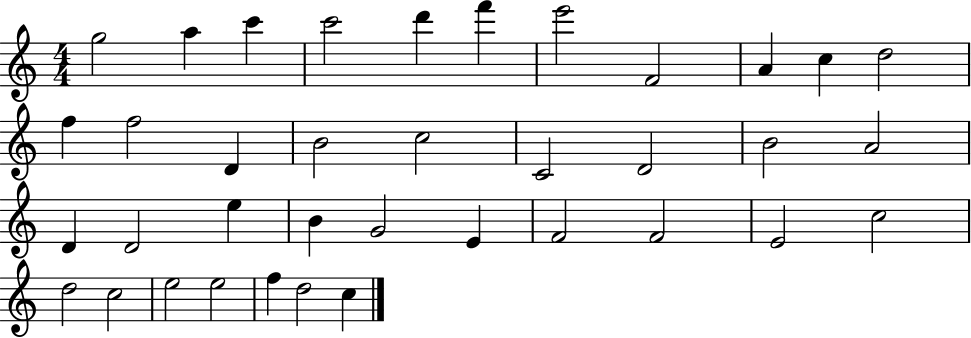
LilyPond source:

{
  \clef treble
  \numericTimeSignature
  \time 4/4
  \key c \major
  g''2 a''4 c'''4 | c'''2 d'''4 f'''4 | e'''2 f'2 | a'4 c''4 d''2 | \break f''4 f''2 d'4 | b'2 c''2 | c'2 d'2 | b'2 a'2 | \break d'4 d'2 e''4 | b'4 g'2 e'4 | f'2 f'2 | e'2 c''2 | \break d''2 c''2 | e''2 e''2 | f''4 d''2 c''4 | \bar "|."
}